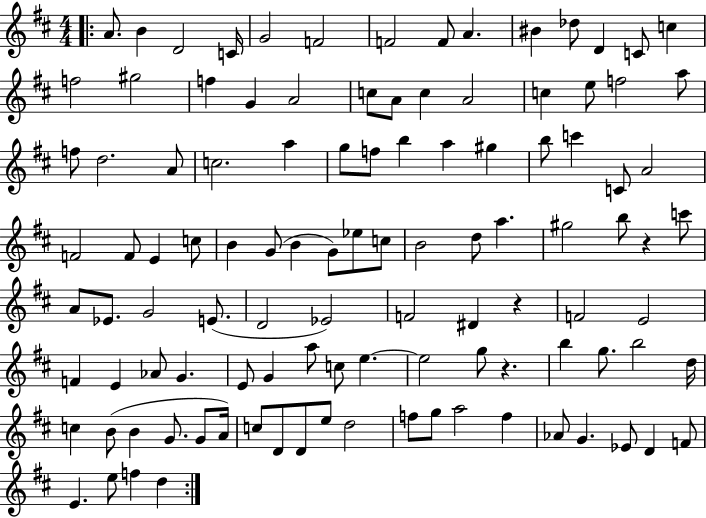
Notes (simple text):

A4/e. B4/q D4/h C4/s G4/h F4/h F4/h F4/e A4/q. B#4/q Db5/e D4/q C4/e C5/q F5/h G#5/h F5/q G4/q A4/h C5/e A4/e C5/q A4/h C5/q E5/e F5/h A5/e F5/e D5/h. A4/e C5/h. A5/q G5/e F5/e B5/q A5/q G#5/q B5/e C6/q C4/e A4/h F4/h F4/e E4/q C5/e B4/q G4/e B4/q G4/e Eb5/e C5/e B4/h D5/e A5/q. G#5/h B5/e R/q C6/e A4/e Eb4/e. G4/h E4/e. D4/h Eb4/h F4/h D#4/q R/q F4/h E4/h F4/q E4/q Ab4/e G4/q. E4/e G4/q A5/e C5/e E5/q. E5/h G5/e R/q. B5/q G5/e. B5/h D5/s C5/q B4/e B4/q G4/e. G4/e A4/s C5/e D4/e D4/e E5/e D5/h F5/e G5/e A5/h F5/q Ab4/e G4/q. Eb4/e D4/q F4/e E4/q. E5/e F5/q D5/q